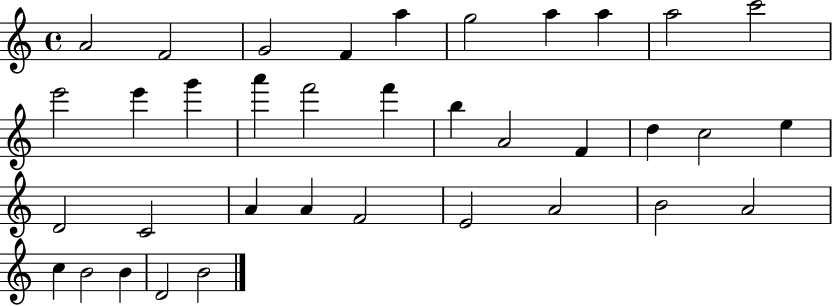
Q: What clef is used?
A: treble